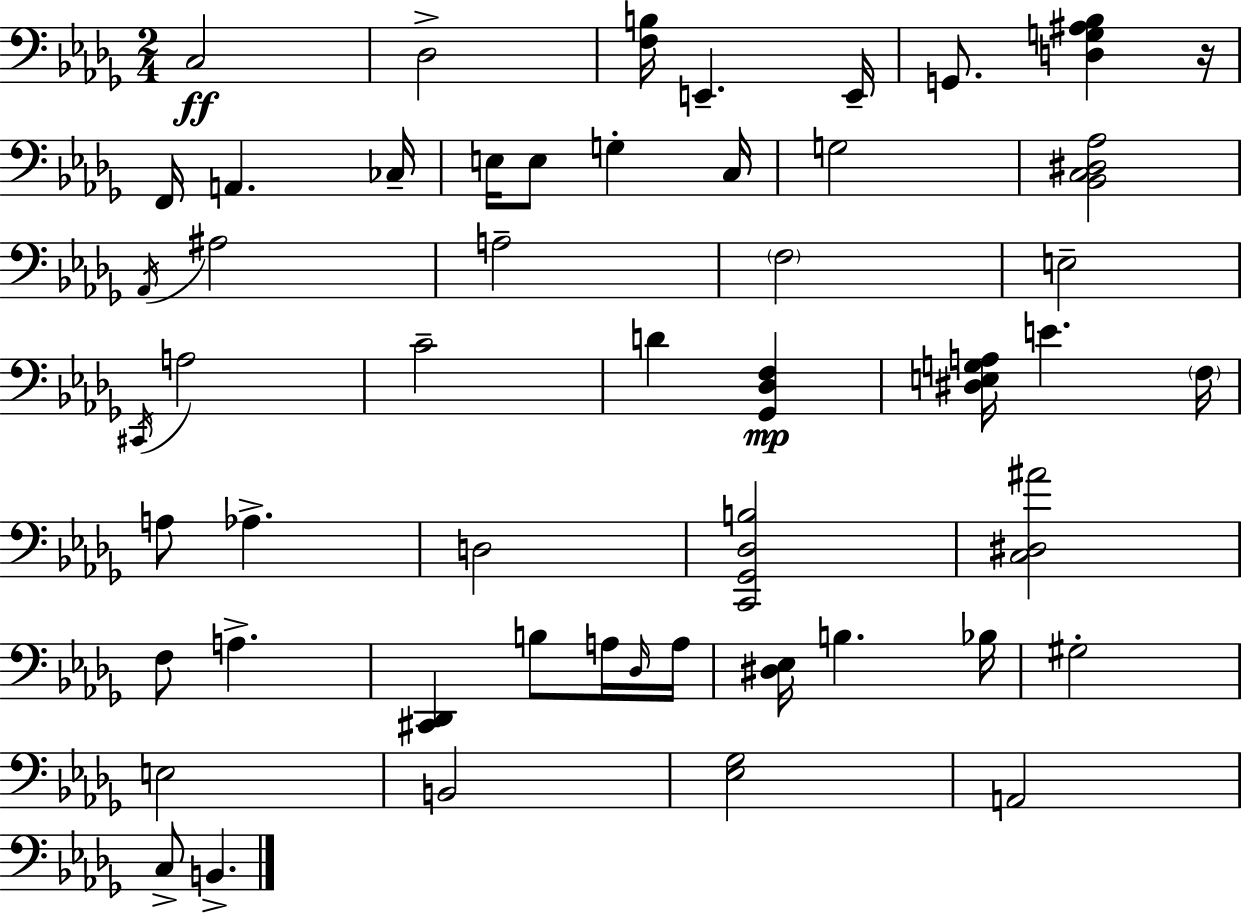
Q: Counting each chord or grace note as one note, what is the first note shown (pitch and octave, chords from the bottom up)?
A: C3